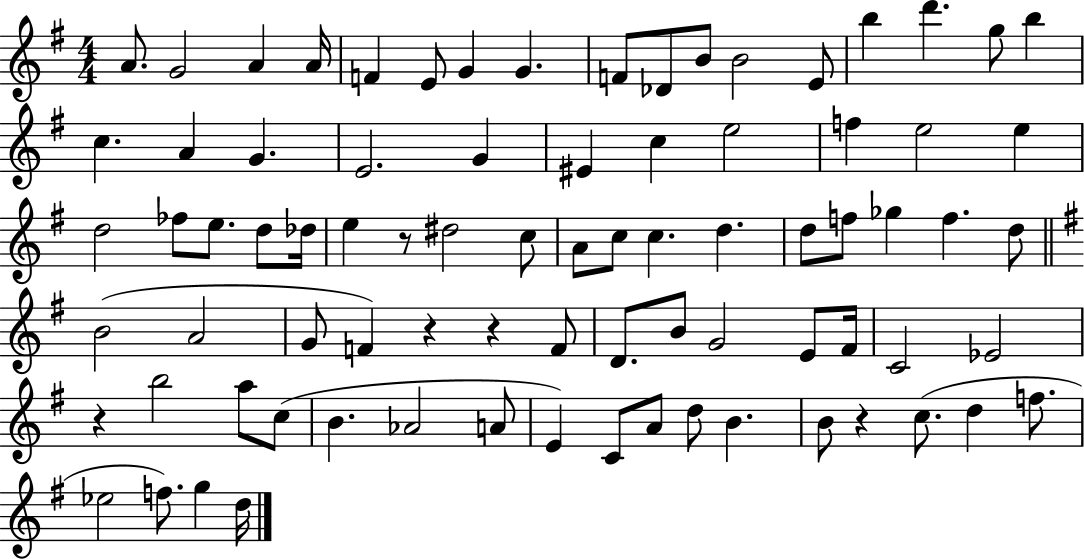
A4/e. G4/h A4/q A4/s F4/q E4/e G4/q G4/q. F4/e Db4/e B4/e B4/h E4/e B5/q D6/q. G5/e B5/q C5/q. A4/q G4/q. E4/h. G4/q E#4/q C5/q E5/h F5/q E5/h E5/q D5/h Fb5/e E5/e. D5/e Db5/s E5/q R/e D#5/h C5/e A4/e C5/e C5/q. D5/q. D5/e F5/e Gb5/q F5/q. D5/e B4/h A4/h G4/e F4/q R/q R/q F4/e D4/e. B4/e G4/h E4/e F#4/s C4/h Eb4/h R/q B5/h A5/e C5/e B4/q. Ab4/h A4/e E4/q C4/e A4/e D5/e B4/q. B4/e R/q C5/e. D5/q F5/e. Eb5/h F5/e. G5/q D5/s